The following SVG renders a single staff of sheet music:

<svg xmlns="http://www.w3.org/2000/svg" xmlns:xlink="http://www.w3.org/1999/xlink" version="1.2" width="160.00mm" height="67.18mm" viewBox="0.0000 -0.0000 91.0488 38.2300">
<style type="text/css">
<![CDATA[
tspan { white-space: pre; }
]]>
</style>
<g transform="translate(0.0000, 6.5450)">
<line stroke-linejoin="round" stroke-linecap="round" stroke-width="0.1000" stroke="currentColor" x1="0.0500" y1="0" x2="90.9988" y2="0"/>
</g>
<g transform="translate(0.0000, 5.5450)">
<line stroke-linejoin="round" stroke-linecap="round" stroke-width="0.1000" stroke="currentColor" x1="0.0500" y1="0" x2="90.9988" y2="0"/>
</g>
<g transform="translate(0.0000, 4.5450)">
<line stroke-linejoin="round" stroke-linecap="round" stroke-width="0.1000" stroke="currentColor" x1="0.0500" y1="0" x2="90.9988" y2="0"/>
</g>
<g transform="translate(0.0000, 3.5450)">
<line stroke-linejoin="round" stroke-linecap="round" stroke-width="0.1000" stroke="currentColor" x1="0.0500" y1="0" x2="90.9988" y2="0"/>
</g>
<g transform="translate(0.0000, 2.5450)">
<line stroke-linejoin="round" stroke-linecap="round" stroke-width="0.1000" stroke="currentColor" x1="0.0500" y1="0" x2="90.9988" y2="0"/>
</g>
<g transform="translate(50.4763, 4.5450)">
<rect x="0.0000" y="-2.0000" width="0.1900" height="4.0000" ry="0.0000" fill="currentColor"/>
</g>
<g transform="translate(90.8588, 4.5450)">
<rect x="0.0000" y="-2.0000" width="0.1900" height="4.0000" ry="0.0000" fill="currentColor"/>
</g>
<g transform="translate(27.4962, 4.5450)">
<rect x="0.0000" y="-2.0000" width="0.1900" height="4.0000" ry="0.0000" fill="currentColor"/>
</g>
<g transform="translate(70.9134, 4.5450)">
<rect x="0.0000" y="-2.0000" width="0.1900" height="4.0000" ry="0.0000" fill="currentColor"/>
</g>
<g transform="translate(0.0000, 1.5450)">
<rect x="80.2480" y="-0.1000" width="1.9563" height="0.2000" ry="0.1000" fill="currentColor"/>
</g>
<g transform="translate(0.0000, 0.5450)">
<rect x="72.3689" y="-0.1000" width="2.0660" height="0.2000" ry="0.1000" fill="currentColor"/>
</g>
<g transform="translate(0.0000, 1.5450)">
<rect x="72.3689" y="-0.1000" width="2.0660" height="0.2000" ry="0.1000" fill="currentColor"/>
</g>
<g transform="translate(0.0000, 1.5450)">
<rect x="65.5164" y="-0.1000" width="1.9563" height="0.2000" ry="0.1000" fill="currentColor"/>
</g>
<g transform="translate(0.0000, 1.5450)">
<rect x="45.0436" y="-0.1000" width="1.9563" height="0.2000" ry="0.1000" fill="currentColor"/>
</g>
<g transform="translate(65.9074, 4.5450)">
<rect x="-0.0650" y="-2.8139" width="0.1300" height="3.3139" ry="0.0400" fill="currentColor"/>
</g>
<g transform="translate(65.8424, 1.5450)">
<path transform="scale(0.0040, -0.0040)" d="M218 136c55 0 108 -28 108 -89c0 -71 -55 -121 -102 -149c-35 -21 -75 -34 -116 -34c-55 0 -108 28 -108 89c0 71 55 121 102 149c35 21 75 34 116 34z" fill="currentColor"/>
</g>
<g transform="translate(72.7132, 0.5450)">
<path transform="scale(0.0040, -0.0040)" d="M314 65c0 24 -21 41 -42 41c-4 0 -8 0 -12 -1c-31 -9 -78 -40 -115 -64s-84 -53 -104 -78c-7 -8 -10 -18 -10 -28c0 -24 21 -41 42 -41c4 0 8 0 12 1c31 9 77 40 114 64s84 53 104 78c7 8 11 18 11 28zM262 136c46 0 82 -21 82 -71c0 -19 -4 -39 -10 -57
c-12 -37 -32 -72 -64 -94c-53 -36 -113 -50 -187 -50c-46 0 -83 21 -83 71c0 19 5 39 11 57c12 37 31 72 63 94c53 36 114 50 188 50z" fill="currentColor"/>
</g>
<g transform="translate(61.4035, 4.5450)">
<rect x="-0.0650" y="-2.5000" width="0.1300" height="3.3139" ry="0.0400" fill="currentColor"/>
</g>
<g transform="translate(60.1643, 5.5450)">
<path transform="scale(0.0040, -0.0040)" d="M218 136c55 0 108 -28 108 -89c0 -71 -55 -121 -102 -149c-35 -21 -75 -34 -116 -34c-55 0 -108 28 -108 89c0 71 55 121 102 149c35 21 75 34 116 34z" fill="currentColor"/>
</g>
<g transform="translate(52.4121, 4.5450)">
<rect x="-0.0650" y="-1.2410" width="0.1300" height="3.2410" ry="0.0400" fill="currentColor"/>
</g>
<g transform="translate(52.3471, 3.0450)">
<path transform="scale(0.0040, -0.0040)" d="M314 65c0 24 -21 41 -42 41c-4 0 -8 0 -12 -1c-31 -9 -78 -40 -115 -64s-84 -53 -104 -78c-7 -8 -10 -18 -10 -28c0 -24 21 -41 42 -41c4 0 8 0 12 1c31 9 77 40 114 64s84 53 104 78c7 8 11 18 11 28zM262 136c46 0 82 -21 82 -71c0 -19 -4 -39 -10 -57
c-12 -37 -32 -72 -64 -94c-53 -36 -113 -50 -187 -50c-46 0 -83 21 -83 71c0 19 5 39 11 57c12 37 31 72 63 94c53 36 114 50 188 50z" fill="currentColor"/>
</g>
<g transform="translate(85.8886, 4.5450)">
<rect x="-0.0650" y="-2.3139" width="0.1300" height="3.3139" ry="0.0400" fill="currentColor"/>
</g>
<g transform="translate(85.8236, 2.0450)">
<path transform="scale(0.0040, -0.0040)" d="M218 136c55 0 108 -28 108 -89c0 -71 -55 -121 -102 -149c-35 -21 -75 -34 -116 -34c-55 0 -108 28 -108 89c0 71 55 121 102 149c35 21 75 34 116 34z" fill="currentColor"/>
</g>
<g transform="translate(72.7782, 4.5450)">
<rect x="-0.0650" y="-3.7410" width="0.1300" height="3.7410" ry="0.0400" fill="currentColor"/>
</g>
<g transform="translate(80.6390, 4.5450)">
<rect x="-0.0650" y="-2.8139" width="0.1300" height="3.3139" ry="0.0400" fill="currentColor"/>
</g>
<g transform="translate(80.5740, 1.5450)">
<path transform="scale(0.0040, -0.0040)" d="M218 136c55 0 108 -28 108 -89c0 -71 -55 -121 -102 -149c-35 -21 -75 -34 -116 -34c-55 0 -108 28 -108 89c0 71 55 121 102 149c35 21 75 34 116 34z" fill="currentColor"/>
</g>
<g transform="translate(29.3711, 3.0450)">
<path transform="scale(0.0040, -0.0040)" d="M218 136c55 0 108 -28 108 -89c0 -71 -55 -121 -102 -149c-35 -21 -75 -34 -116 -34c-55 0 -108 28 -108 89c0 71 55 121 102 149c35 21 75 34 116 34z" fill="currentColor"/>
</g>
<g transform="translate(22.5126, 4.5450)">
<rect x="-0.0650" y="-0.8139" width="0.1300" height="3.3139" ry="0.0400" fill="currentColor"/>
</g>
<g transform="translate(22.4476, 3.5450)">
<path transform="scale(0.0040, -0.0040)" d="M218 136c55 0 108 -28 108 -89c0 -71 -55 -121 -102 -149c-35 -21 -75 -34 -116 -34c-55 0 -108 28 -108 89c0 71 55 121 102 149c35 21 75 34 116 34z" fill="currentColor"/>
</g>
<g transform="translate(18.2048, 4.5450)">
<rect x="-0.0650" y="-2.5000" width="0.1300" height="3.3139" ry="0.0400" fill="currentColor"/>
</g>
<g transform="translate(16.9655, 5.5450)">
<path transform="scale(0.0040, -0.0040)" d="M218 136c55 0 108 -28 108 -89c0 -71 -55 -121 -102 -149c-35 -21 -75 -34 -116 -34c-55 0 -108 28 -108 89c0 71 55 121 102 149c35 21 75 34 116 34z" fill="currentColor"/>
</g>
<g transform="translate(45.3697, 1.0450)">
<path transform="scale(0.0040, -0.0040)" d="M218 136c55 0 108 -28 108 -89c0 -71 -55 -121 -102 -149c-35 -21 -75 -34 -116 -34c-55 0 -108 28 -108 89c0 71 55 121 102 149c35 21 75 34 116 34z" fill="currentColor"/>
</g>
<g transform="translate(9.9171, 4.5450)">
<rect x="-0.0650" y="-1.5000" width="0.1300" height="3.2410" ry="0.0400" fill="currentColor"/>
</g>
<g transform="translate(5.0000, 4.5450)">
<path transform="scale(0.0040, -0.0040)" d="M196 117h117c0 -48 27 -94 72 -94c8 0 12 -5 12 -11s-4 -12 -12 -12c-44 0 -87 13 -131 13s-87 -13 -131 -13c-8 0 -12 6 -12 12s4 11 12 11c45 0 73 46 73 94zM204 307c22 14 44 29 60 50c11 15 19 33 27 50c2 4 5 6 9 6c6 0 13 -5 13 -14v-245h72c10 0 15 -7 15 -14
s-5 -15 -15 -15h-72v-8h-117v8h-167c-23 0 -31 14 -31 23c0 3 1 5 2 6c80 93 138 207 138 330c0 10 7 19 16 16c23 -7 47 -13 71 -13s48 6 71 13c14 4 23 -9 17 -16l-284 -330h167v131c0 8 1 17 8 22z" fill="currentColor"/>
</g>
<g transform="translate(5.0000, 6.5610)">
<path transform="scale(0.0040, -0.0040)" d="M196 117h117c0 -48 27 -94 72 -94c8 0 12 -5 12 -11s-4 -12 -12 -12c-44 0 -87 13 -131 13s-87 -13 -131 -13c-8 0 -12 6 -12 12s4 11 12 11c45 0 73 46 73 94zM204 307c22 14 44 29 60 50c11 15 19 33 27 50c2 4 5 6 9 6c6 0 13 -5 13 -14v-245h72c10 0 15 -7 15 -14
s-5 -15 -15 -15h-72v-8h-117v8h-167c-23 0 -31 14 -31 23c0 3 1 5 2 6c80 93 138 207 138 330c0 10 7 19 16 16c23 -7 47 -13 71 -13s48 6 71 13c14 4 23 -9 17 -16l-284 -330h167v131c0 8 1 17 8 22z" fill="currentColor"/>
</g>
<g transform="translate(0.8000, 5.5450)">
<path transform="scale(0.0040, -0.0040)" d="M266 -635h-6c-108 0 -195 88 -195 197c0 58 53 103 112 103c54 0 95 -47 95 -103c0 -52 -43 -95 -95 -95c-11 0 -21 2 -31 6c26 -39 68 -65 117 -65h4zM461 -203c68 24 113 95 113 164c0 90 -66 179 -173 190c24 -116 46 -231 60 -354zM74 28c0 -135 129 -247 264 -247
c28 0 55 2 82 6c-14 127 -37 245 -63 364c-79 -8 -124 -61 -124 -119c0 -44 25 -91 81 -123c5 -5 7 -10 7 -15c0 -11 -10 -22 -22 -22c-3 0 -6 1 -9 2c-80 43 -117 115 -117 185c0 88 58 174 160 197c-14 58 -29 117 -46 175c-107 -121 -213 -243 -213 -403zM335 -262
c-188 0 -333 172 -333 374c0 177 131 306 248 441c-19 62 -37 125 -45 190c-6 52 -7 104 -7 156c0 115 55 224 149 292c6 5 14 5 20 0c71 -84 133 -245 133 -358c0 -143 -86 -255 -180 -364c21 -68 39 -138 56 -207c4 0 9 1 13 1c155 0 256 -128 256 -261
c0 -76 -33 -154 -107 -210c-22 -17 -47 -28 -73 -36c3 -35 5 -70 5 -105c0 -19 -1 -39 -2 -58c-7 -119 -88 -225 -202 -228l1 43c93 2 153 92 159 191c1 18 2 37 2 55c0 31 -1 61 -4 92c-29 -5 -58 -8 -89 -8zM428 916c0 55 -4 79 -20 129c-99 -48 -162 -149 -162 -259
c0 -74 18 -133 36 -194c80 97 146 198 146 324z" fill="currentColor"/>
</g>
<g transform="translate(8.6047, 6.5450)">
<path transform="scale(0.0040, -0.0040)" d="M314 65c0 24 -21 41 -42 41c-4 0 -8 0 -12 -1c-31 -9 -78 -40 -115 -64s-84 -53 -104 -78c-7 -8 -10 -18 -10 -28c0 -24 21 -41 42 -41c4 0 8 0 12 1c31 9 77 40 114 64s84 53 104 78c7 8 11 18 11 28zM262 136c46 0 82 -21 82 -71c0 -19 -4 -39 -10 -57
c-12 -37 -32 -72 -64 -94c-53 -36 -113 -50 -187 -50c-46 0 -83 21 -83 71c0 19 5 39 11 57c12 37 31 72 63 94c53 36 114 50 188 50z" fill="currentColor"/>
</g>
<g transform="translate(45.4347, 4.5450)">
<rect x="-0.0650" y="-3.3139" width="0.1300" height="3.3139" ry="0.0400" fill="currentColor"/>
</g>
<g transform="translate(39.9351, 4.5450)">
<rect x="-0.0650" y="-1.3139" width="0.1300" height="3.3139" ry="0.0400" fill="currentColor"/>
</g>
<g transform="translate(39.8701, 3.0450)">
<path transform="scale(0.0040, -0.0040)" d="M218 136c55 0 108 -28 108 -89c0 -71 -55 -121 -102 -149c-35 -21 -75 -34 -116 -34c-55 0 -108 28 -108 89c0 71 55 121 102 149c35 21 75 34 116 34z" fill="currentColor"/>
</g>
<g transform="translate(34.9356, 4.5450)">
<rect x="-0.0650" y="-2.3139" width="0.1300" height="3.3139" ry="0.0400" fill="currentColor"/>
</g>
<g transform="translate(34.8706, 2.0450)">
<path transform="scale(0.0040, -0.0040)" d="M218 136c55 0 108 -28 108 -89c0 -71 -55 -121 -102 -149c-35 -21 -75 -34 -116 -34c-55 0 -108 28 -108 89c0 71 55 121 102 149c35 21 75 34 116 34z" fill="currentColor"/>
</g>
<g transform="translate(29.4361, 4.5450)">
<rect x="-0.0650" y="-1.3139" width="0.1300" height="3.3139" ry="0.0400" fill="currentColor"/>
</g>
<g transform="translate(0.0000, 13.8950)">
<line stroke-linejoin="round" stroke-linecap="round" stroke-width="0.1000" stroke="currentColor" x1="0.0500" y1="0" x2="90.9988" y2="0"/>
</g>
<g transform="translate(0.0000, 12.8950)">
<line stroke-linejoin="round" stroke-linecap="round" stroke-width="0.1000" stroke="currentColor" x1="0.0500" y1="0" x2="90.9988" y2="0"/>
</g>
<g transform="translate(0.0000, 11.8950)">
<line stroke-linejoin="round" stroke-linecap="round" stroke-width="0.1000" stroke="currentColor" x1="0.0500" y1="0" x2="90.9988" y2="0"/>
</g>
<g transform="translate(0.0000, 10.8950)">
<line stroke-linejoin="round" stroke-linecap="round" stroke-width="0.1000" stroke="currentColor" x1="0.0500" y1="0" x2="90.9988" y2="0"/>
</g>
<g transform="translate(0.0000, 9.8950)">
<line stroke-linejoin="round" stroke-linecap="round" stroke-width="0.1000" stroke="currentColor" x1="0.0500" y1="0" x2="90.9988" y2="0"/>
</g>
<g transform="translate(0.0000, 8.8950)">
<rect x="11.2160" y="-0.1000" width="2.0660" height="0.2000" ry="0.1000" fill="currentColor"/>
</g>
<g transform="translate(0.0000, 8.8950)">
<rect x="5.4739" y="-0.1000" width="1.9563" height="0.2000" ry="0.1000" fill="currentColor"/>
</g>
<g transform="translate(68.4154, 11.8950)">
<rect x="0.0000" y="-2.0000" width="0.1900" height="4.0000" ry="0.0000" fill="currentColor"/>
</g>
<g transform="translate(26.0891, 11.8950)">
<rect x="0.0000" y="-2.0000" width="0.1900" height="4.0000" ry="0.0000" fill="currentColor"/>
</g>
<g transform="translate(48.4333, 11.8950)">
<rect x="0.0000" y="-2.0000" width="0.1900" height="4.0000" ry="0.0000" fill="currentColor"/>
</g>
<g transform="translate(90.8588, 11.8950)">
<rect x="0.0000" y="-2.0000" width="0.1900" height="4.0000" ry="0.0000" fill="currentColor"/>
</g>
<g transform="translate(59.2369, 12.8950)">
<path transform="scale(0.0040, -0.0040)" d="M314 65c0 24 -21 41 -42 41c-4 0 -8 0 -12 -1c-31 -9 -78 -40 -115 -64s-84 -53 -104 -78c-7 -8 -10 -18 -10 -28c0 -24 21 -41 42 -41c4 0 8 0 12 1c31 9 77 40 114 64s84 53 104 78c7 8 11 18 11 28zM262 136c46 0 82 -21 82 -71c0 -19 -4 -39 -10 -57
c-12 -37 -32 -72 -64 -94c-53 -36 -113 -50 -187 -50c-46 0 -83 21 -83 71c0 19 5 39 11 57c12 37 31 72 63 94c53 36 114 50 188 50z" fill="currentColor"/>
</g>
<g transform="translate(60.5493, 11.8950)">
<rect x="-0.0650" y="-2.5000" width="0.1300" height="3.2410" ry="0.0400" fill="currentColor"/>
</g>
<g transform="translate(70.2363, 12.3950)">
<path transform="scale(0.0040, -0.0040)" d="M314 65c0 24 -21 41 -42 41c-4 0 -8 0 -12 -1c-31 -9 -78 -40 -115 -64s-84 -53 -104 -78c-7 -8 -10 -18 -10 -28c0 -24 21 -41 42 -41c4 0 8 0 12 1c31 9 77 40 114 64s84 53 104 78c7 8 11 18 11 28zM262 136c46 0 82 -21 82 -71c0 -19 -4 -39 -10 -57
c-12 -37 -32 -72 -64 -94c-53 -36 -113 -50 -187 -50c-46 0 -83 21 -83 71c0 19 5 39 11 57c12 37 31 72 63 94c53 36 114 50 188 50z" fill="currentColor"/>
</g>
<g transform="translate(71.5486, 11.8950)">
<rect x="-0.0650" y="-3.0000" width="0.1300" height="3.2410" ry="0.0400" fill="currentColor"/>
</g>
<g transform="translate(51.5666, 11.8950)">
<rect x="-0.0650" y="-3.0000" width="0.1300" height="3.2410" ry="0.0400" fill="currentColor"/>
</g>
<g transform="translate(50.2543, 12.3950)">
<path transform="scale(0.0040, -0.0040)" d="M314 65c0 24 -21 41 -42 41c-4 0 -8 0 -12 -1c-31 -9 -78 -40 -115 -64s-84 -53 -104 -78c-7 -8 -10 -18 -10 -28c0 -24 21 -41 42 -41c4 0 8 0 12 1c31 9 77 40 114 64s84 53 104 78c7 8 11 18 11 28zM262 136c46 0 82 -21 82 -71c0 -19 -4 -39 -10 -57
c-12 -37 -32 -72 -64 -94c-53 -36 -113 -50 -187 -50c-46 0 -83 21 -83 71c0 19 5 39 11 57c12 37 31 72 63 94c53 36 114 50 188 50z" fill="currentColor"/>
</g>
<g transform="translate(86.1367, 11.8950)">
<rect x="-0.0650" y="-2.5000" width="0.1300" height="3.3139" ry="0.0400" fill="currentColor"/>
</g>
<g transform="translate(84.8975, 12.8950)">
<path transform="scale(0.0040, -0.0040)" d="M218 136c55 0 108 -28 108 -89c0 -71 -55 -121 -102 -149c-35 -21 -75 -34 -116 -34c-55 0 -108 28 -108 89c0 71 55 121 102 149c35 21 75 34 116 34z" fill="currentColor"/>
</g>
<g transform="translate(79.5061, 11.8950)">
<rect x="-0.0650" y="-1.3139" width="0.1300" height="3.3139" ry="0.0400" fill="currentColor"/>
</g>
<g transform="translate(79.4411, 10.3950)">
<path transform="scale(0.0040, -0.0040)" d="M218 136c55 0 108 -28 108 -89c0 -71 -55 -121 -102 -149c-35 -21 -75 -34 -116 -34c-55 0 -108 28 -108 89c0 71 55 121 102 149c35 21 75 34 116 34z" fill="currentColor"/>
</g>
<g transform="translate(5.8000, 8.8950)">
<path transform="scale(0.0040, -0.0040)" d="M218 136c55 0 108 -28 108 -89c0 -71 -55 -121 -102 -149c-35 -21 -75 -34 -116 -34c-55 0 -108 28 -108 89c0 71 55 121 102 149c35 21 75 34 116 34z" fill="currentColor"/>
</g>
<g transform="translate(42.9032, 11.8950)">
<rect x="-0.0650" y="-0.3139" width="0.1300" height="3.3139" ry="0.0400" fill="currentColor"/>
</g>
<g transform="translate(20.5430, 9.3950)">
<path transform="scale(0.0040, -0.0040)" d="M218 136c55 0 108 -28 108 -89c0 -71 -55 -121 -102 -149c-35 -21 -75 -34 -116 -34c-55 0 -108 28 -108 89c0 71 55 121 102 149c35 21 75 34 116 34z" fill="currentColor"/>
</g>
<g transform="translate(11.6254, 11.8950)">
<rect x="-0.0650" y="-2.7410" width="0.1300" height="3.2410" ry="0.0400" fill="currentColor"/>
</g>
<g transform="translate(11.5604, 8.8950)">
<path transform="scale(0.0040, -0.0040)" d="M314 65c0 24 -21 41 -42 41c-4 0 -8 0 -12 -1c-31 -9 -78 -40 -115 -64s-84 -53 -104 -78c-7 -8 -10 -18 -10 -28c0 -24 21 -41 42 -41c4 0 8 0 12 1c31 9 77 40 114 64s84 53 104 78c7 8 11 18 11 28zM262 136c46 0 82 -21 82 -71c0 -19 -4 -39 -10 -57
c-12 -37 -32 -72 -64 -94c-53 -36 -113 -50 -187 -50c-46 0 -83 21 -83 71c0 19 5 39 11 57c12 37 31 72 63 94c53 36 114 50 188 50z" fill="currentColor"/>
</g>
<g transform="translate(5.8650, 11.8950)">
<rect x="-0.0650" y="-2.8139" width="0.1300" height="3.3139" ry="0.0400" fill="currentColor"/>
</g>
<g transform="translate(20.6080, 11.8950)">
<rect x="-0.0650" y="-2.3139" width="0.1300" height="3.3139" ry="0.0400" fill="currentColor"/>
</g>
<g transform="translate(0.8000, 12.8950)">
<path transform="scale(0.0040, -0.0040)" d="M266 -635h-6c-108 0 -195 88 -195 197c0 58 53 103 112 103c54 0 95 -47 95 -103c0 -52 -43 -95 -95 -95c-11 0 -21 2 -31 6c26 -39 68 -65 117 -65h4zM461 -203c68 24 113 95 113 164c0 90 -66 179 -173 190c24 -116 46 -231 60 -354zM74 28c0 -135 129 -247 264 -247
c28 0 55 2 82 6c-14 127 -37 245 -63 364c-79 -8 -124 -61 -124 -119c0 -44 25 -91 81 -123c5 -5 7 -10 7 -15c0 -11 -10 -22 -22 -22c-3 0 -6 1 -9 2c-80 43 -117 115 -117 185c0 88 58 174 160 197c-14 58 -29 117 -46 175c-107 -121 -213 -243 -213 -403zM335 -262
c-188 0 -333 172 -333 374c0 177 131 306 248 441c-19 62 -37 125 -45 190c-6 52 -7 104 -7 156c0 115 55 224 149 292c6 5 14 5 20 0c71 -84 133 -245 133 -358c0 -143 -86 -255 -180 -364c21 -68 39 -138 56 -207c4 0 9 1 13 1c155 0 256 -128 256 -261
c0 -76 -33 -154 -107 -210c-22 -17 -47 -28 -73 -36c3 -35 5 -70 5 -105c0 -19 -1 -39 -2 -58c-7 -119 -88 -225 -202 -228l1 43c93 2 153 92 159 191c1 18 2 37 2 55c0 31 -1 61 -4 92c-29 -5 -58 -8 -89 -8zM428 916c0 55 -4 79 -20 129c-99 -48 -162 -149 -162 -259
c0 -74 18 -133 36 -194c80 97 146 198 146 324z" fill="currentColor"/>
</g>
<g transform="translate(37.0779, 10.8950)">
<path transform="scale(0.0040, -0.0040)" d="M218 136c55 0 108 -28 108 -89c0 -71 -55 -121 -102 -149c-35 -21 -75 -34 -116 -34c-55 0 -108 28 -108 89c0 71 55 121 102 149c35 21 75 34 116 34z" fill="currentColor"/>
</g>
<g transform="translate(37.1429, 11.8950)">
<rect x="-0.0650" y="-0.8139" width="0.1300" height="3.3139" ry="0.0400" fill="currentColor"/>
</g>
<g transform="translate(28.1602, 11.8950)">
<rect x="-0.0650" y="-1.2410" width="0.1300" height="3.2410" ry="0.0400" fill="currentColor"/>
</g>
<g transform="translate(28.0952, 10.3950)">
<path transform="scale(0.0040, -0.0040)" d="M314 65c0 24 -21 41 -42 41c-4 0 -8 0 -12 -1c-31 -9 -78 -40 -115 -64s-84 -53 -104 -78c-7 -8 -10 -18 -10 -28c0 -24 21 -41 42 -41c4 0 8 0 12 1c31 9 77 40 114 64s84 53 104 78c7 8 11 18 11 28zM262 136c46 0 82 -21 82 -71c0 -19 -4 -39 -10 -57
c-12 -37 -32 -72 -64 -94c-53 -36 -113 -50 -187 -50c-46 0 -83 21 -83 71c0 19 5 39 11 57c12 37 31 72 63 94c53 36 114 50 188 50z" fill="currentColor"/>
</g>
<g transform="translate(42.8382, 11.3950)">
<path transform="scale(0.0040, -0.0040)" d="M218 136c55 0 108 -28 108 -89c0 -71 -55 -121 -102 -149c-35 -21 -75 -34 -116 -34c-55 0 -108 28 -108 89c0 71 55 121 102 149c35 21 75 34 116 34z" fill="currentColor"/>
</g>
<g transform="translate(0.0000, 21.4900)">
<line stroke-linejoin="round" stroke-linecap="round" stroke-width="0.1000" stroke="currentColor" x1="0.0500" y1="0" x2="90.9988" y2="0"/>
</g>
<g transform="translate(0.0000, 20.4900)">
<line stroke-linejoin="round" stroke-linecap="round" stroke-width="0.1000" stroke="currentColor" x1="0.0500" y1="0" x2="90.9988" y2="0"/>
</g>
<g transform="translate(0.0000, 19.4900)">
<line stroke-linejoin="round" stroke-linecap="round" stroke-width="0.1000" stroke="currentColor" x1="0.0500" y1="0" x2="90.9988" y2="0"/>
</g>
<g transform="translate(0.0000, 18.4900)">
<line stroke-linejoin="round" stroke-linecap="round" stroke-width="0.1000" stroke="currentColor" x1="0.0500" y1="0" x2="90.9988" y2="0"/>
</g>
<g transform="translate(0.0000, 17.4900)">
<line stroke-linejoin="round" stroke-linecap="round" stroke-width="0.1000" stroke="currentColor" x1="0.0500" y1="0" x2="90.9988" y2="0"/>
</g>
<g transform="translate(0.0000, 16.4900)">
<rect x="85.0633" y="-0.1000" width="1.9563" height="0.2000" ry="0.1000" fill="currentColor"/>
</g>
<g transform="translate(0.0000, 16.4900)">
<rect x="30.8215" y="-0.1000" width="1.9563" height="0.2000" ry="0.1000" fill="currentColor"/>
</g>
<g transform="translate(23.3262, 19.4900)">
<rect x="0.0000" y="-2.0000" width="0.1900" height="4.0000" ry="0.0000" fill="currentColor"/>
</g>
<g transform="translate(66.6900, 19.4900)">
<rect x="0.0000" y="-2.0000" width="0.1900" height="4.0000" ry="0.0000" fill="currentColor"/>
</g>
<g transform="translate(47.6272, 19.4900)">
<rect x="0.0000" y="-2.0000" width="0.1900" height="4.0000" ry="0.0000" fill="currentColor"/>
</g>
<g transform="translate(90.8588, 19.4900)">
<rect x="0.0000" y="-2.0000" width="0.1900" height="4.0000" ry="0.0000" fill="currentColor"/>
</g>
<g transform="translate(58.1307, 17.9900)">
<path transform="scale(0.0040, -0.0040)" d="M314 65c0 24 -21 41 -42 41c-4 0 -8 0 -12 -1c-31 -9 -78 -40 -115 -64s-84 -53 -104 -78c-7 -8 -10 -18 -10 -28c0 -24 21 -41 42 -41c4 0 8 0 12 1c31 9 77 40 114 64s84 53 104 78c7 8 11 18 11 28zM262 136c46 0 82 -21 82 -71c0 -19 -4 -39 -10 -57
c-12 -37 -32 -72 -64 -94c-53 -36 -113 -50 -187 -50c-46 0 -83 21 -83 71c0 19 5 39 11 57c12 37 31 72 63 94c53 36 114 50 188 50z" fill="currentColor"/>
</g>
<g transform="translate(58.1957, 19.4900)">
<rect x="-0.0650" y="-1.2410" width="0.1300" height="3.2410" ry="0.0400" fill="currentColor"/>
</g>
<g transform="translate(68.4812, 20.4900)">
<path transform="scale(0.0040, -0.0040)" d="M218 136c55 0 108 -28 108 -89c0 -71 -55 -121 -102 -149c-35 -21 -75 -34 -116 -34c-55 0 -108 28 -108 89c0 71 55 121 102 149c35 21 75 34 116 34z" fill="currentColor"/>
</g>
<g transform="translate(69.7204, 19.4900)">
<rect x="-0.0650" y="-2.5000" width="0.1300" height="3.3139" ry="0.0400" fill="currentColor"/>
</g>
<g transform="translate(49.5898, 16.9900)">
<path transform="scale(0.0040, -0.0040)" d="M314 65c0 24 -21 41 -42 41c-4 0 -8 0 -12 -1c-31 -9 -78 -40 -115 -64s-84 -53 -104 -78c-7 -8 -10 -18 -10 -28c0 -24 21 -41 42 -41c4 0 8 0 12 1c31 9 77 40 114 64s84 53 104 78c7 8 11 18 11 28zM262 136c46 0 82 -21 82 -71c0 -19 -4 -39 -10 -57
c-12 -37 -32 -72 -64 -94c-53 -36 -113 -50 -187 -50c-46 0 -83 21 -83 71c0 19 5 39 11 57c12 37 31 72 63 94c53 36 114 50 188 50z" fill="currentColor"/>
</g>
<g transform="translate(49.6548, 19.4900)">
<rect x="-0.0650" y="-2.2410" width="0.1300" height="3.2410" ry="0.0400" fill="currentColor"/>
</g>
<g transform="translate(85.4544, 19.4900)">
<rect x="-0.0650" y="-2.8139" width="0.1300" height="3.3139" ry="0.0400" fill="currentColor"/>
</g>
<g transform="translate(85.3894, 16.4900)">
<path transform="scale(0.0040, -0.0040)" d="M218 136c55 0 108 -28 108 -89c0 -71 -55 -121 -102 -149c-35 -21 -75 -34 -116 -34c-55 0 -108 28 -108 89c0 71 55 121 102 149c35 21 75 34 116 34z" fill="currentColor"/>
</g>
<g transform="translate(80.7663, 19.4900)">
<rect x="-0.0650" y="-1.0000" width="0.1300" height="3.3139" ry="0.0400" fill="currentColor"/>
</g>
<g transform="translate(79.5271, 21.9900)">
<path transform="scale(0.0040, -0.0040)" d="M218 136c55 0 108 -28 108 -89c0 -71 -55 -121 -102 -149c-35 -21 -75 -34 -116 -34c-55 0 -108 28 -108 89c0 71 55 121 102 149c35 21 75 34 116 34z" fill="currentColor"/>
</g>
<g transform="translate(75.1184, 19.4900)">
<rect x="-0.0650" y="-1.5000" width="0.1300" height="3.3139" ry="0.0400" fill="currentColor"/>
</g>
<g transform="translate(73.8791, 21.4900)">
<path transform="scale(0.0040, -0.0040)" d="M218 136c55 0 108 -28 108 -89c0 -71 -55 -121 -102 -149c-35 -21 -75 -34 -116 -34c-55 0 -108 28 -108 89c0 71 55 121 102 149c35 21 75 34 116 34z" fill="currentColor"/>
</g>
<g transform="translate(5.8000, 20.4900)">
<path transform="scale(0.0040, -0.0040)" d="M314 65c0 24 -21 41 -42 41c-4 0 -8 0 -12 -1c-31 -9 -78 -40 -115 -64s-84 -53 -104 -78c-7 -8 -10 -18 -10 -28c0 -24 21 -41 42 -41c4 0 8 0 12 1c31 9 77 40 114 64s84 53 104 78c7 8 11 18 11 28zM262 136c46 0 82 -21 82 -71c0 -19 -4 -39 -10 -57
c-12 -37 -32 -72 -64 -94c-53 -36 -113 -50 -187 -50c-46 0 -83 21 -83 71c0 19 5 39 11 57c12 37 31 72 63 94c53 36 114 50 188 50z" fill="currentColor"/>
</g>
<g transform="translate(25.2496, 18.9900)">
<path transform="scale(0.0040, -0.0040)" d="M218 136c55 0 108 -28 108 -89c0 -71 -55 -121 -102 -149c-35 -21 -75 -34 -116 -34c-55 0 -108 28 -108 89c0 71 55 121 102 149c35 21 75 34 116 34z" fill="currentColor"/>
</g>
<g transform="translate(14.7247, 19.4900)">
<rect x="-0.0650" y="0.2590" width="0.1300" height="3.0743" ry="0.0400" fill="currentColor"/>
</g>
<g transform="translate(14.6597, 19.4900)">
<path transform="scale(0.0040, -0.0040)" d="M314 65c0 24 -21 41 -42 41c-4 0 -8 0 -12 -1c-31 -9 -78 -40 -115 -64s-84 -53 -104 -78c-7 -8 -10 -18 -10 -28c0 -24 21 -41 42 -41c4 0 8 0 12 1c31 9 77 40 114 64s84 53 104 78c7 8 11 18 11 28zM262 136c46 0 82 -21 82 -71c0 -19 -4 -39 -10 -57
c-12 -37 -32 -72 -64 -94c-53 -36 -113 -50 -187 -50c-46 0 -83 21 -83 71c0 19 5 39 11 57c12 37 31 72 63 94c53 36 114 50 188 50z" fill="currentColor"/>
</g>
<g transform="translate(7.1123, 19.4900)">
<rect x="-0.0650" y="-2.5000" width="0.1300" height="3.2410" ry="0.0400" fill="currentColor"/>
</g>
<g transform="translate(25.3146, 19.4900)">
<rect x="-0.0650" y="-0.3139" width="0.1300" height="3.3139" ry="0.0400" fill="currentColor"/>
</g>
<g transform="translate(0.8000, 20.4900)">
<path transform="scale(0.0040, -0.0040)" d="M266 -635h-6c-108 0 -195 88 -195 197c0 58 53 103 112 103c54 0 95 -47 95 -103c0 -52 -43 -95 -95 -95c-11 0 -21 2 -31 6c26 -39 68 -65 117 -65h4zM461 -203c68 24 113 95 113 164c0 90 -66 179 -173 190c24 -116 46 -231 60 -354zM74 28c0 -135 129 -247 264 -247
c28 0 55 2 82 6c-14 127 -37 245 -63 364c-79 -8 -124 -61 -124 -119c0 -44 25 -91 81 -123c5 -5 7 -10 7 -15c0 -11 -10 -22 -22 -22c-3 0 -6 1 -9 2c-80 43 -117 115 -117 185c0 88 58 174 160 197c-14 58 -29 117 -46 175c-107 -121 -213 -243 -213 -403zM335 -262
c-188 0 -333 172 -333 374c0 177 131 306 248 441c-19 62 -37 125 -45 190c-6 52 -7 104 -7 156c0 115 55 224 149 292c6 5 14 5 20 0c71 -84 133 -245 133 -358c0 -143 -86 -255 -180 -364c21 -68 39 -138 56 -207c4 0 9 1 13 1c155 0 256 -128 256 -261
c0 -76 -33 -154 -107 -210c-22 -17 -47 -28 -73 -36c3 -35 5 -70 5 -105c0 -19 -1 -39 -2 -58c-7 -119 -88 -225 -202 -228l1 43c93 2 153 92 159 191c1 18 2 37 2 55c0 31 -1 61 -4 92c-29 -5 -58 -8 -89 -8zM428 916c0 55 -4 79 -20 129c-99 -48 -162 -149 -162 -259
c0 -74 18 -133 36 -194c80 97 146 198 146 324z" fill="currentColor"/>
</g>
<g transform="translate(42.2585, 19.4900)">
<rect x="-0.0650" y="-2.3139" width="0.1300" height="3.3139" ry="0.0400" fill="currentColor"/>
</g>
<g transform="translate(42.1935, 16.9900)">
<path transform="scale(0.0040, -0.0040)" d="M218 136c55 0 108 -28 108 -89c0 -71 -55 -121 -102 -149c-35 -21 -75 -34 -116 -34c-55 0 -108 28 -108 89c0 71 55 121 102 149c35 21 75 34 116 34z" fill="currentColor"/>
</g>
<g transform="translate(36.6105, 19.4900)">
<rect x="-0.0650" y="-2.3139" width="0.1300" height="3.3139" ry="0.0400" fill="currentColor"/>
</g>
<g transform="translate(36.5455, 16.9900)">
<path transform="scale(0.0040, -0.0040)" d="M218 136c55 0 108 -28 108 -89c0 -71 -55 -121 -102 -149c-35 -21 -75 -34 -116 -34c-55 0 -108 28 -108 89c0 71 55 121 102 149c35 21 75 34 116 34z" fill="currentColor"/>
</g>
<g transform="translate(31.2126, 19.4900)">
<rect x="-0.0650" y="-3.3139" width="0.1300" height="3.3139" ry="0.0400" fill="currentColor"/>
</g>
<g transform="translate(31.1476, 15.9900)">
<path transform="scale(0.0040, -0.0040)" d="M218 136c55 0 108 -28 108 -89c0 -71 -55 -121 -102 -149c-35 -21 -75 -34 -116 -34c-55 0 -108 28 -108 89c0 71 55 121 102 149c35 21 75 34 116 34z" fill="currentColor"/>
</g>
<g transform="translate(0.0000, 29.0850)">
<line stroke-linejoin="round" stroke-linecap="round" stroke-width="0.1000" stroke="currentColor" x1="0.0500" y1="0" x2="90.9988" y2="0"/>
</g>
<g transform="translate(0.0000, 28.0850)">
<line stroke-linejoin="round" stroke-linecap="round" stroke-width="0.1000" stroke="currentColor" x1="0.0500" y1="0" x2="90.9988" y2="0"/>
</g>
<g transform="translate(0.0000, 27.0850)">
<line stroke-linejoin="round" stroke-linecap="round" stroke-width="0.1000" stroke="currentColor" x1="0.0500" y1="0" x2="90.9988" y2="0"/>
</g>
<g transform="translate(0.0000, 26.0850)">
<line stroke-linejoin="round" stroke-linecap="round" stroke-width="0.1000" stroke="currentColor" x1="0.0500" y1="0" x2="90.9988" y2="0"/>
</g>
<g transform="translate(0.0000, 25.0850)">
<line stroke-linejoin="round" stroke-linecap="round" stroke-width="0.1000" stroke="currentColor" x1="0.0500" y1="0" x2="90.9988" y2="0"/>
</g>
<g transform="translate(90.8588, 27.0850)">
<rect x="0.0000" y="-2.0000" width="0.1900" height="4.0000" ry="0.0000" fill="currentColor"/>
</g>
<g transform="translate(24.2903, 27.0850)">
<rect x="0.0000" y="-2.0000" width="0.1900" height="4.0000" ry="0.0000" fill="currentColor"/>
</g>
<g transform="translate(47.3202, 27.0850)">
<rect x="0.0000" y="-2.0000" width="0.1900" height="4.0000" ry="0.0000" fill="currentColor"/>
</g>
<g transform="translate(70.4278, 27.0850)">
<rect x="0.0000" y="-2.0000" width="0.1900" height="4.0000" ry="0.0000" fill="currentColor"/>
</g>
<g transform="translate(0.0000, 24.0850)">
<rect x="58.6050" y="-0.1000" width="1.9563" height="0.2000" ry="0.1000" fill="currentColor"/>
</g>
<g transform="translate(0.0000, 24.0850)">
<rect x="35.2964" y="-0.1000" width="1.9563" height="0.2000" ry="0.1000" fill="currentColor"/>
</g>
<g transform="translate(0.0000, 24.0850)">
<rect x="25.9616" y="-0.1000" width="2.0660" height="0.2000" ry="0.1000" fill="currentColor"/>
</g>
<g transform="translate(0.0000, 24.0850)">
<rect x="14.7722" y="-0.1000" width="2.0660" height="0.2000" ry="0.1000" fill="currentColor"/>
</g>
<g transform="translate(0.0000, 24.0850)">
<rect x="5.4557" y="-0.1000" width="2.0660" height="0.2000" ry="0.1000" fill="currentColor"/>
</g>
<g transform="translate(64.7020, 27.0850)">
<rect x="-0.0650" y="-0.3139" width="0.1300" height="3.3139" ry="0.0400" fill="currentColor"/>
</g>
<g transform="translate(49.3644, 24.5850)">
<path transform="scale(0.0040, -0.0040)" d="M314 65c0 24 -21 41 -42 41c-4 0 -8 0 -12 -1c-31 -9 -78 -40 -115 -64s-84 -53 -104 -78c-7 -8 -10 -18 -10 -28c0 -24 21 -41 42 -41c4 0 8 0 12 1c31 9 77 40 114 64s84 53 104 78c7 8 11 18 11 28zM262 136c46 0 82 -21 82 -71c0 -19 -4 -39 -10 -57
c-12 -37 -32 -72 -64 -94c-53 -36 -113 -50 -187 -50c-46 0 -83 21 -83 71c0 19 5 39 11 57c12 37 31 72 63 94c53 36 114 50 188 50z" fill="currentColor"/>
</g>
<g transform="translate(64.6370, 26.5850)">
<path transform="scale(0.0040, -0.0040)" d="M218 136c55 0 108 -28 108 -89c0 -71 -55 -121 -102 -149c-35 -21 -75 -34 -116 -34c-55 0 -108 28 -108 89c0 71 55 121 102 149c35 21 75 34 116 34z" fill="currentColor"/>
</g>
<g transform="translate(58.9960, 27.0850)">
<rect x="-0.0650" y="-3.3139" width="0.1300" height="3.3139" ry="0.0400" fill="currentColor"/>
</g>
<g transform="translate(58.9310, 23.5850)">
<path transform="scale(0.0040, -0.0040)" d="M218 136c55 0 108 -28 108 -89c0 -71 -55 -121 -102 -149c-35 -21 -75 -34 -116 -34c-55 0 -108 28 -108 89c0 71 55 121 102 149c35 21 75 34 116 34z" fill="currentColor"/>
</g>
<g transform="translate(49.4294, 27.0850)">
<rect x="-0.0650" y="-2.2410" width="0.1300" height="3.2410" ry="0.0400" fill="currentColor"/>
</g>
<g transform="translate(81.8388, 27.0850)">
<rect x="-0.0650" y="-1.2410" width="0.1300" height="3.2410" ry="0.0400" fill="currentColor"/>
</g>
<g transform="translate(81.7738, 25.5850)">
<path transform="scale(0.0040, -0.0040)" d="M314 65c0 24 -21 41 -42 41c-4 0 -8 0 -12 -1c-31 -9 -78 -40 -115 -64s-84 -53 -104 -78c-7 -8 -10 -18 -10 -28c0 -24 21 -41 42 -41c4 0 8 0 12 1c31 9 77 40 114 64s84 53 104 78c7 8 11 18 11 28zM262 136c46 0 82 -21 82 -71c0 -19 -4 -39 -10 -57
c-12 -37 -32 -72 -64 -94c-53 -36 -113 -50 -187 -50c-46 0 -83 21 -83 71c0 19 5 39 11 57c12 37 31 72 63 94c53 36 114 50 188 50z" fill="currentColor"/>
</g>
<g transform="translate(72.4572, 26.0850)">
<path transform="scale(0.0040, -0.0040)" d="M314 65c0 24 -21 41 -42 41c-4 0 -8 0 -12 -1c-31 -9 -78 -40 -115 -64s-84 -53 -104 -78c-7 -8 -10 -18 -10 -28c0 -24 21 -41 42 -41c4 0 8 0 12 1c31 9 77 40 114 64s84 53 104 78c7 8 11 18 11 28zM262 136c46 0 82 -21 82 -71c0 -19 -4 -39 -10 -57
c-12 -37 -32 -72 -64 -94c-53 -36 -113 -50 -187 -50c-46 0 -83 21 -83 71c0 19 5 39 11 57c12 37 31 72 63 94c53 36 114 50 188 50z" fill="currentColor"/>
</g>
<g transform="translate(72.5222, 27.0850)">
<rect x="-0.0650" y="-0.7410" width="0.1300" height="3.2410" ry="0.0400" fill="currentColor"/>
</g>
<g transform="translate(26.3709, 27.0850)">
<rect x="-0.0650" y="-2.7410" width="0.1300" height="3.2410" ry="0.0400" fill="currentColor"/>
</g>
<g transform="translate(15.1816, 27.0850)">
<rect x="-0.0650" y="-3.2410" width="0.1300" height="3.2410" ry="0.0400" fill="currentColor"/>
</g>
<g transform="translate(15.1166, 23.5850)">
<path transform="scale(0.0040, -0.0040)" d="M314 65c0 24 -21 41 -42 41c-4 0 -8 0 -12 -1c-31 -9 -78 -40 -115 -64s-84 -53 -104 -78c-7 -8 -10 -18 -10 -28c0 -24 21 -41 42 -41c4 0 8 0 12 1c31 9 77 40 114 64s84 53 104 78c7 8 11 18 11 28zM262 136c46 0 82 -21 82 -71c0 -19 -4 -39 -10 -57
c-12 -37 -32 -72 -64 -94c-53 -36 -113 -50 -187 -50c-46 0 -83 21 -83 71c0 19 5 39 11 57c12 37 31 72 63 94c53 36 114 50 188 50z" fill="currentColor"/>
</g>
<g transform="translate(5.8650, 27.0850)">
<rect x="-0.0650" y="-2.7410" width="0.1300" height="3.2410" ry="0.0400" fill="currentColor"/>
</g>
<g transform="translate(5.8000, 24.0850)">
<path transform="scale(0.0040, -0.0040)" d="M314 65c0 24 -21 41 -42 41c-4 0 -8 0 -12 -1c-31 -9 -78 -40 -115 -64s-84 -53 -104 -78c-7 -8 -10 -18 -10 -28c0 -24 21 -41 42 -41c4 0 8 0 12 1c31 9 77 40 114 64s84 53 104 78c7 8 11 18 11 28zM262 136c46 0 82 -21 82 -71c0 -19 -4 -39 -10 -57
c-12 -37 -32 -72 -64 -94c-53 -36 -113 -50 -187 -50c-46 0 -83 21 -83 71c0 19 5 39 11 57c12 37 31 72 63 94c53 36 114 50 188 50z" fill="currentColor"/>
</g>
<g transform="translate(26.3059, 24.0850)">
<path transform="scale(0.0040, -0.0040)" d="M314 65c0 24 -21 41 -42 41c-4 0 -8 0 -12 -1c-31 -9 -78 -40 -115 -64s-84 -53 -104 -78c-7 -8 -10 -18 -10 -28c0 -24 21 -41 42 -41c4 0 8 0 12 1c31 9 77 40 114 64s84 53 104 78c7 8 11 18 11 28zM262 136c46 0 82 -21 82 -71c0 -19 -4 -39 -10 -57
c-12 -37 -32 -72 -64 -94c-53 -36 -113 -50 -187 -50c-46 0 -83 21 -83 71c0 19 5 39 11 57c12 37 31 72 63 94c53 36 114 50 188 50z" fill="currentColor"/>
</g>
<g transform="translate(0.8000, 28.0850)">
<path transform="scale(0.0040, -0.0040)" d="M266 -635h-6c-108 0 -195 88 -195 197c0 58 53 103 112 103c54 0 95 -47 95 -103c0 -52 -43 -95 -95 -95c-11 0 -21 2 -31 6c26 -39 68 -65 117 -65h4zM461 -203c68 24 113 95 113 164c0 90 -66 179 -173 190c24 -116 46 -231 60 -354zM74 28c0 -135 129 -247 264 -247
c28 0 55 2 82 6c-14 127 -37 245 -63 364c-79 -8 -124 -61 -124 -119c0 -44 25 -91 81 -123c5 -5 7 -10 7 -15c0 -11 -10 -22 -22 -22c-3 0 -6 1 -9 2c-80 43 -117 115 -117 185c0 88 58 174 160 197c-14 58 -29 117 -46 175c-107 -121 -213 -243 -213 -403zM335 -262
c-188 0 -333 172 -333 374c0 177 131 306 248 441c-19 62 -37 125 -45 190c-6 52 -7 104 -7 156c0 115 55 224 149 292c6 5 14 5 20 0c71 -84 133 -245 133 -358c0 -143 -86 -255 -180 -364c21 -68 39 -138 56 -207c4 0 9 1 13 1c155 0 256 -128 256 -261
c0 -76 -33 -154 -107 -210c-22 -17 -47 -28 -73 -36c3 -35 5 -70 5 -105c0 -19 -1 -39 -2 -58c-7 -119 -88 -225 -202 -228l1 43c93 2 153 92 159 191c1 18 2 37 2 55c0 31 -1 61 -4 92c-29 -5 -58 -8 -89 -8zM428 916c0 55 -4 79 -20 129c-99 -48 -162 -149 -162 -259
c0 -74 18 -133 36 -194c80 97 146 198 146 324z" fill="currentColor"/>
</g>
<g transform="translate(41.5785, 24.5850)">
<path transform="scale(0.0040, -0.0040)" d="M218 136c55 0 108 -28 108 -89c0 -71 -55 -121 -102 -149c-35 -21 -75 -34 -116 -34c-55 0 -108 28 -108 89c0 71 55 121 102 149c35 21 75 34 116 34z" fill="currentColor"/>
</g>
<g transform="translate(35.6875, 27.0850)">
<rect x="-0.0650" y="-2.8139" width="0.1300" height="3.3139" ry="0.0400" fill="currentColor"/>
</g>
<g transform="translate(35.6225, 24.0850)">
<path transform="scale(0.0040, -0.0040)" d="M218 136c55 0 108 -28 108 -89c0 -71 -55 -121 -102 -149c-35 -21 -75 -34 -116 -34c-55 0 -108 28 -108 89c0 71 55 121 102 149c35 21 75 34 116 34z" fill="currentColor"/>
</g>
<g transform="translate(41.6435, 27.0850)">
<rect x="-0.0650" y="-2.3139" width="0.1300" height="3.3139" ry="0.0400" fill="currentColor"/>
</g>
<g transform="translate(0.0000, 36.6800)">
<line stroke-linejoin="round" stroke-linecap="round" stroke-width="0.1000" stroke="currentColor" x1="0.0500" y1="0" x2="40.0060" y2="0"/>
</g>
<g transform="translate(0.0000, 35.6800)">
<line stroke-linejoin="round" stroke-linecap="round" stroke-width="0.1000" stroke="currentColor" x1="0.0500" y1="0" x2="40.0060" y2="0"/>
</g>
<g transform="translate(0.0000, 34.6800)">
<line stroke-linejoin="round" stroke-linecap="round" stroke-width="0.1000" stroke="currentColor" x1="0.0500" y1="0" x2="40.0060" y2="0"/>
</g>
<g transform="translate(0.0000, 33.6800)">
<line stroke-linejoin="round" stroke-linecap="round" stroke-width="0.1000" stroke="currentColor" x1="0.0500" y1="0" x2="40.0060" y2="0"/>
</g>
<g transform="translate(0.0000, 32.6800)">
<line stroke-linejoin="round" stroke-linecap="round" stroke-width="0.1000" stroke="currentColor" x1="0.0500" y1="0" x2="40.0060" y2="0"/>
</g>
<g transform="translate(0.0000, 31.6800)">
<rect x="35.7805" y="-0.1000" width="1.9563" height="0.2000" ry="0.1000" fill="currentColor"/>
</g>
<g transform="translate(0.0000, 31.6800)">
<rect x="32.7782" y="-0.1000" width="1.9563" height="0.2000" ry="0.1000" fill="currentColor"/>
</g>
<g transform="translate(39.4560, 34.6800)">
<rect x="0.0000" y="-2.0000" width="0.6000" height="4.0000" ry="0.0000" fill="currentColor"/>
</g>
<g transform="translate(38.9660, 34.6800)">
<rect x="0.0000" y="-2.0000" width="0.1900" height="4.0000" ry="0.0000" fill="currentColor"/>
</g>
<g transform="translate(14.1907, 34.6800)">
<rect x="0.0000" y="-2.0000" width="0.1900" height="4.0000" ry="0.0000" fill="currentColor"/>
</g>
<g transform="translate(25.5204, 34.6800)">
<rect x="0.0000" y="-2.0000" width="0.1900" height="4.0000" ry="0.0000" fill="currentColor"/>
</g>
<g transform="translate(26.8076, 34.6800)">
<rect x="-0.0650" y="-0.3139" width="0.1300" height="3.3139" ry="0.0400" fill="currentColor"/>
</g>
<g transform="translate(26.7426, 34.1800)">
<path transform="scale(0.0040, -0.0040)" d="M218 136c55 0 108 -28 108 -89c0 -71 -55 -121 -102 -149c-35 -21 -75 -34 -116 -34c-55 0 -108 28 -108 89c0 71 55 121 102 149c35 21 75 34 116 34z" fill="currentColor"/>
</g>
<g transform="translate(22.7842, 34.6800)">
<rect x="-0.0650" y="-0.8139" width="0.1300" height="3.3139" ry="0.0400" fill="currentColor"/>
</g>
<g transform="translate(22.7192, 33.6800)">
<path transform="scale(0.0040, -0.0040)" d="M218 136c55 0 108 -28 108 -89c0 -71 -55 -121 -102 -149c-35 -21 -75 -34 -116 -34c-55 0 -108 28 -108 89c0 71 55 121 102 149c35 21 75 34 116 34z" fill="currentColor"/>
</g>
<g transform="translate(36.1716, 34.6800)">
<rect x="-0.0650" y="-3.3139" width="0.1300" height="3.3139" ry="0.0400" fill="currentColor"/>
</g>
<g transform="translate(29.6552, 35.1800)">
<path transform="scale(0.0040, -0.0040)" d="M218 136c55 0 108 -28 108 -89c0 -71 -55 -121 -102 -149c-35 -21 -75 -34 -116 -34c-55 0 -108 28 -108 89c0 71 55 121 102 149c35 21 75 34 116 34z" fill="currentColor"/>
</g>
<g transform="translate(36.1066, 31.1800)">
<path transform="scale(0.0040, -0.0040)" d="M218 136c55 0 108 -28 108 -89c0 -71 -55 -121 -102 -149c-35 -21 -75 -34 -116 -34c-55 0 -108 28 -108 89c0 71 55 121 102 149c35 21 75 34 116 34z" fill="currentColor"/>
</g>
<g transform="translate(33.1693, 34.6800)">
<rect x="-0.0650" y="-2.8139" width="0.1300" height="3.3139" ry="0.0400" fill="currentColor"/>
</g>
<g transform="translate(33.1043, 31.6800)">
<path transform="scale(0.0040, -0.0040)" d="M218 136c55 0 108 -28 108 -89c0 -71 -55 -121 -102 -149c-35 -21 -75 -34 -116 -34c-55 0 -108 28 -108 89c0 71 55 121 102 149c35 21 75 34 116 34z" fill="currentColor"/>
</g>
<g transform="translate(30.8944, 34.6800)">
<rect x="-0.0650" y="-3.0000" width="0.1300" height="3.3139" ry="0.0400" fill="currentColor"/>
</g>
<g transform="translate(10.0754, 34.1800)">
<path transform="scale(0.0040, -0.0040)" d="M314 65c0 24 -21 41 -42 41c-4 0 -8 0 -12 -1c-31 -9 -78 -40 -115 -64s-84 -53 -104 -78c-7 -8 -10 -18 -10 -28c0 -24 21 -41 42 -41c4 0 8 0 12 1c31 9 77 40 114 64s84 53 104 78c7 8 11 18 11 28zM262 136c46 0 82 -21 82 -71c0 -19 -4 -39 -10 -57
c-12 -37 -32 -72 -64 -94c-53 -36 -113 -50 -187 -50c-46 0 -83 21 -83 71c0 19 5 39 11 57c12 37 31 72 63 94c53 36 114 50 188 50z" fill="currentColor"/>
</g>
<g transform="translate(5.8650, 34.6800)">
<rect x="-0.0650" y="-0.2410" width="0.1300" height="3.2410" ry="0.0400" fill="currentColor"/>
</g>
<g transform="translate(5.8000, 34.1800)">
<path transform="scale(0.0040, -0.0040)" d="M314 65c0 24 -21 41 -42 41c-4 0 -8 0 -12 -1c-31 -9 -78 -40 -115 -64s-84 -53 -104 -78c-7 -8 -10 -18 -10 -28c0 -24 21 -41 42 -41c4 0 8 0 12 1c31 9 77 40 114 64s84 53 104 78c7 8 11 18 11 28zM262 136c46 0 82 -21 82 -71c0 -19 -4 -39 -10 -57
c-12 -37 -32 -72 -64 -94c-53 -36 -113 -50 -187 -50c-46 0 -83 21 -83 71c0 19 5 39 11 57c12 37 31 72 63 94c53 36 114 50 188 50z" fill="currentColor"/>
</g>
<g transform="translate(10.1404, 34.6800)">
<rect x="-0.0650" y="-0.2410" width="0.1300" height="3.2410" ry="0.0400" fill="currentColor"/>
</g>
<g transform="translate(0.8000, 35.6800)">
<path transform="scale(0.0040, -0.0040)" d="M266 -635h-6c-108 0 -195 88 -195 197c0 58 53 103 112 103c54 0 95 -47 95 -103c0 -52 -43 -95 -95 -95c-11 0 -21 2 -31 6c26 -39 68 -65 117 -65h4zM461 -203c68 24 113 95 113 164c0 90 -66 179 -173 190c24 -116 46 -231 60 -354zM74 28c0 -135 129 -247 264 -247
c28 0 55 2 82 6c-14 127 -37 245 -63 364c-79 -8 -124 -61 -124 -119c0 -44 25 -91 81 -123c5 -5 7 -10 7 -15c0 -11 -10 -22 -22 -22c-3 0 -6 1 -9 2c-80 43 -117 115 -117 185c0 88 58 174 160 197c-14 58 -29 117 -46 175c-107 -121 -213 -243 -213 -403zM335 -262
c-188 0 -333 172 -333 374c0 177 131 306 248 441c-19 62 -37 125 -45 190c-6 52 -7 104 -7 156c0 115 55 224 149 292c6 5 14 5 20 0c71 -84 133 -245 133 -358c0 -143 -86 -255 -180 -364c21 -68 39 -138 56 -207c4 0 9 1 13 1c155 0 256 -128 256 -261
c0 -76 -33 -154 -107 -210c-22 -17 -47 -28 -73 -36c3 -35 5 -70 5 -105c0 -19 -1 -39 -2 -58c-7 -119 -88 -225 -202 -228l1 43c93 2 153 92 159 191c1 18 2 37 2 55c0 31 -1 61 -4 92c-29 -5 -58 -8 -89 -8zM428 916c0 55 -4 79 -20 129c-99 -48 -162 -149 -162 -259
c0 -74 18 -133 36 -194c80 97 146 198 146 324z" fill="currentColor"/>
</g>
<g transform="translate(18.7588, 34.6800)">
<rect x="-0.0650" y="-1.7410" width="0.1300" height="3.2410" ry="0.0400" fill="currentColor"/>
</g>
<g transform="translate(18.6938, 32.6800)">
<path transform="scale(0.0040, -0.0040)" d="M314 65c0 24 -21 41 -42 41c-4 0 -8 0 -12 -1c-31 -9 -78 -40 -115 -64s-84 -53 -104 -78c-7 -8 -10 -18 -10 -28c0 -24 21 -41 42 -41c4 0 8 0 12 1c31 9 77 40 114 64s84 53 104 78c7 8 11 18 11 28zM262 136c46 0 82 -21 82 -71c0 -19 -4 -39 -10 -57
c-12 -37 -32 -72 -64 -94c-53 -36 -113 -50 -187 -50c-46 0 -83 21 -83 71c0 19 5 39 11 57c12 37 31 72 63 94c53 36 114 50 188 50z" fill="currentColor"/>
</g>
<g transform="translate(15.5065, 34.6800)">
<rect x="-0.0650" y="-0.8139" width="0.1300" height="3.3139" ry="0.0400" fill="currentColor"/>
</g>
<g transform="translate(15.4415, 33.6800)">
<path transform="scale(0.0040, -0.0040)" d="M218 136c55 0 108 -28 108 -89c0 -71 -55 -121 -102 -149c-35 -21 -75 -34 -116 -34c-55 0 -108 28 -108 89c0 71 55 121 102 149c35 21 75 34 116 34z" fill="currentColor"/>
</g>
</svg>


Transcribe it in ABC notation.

X:1
T:
M:4/4
L:1/8
K:C
E4 G2 d2 | e2 g2 e2 b2 | e4 G2 a2 | c'4 a2 g2 |
a2 a4 g2 | e4 d2 c2 | A4 G4 | A4 e2 G2 |
G4 B4 | c2 b2 g2 g2 | g4 e4 | G2 E2 D2 a2 |
a4 b4 | a4 a2 g2 | g4 b2 c2 | d4 e4 |
c4 c4 | d2 f4 d2 | c2 A2 a2 b2 |]